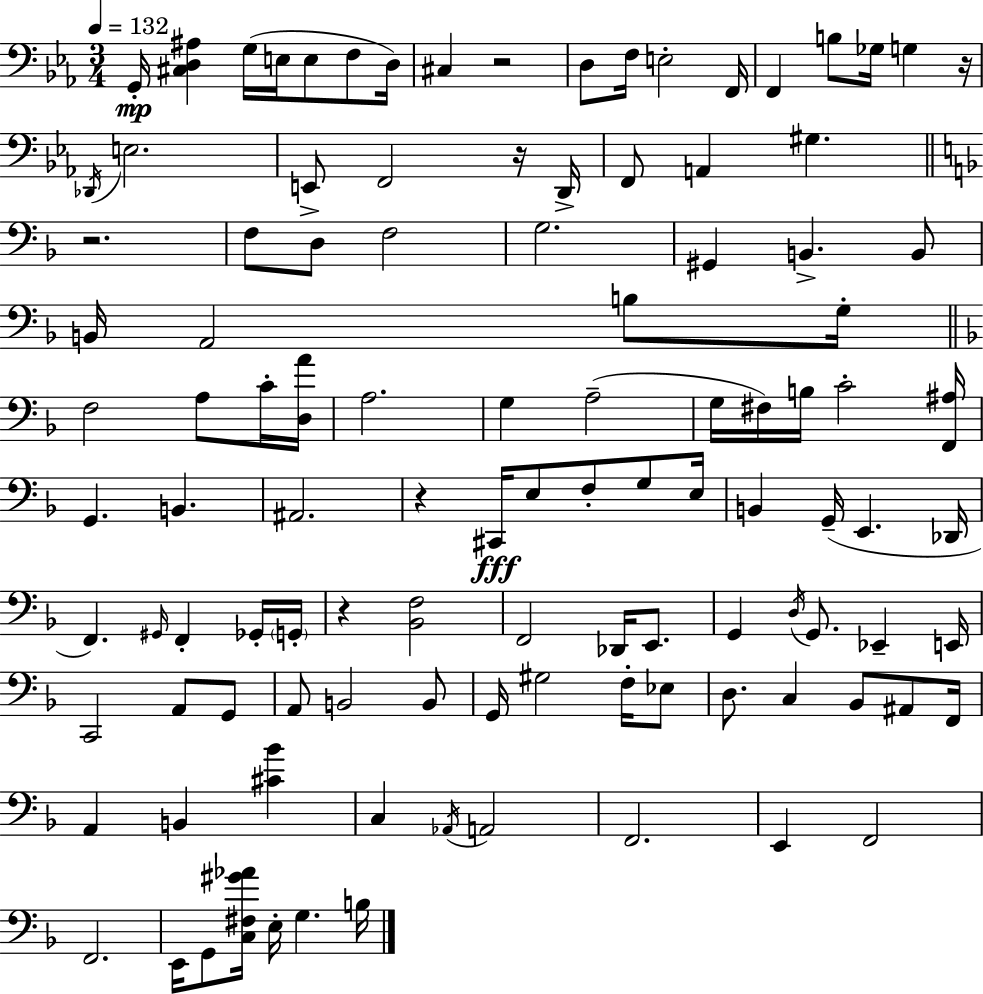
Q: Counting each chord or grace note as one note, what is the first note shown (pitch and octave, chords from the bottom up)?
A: G2